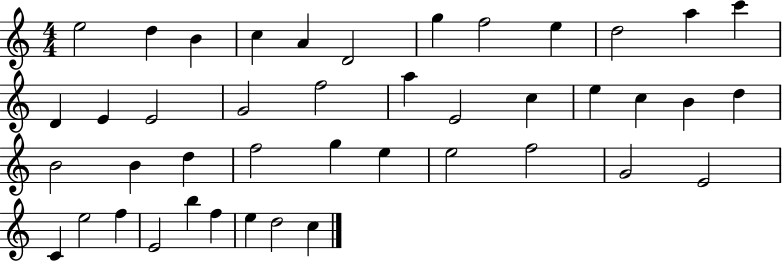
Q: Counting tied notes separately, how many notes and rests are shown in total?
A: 43